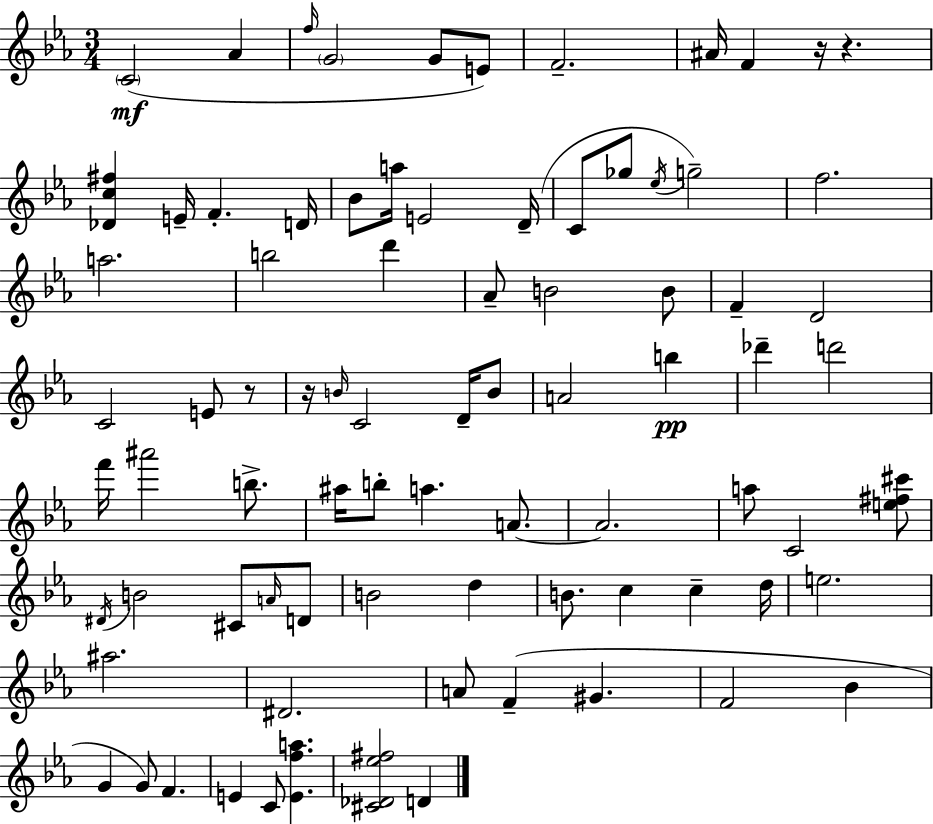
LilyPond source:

{
  \clef treble
  \numericTimeSignature
  \time 3/4
  \key c \minor
  \parenthesize c'2(\mf aes'4 | \grace { f''16 } \parenthesize g'2 g'8 e'8) | f'2.-- | ais'16 f'4 r16 r4. | \break <des' c'' fis''>4 e'16-- f'4.-. d'16 | bes'8 a''16 e'2 d'16--( | c'8 ges''8 \acciaccatura { ees''16 }) g''2-- | f''2. | \break a''2. | b''2 d'''4 | aes'8-- b'2 b'8 | f'4-- d'2 | \break c'2 e'8 r8 | r16 \grace { b'16 } c'2 d'16-- b'8 | a'2 b''4\pp | des'''4-- d'''2 | \break f'''16 ais'''2 b''8.-> | ais''16 b''8-. a''4. a'8.~ | a'2. | a''8 c'2 <e'' fis'' cis'''>8 | \break \acciaccatura { dis'16 } b'2 cis'8 \grace { a'16 } d'8 | b'2 d''4 | b'8. c''4 c''4-- d''16 | e''2. | \break ais''2. | dis'2. | a'8 f'4--( gis'4. | f'2 bes'4 | \break g'4 g'8) f'4. | e'4 c'8 <e' f'' a''>4. | <cis' des' ees'' fis''>2 d'4 | \bar "|."
}